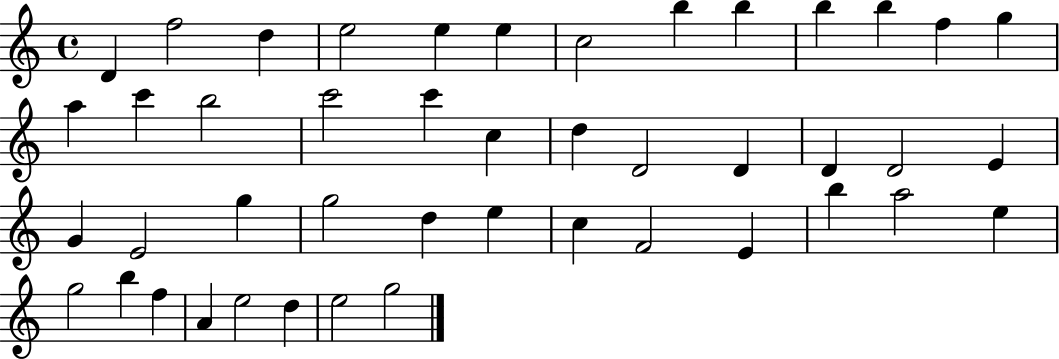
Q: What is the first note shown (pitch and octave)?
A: D4